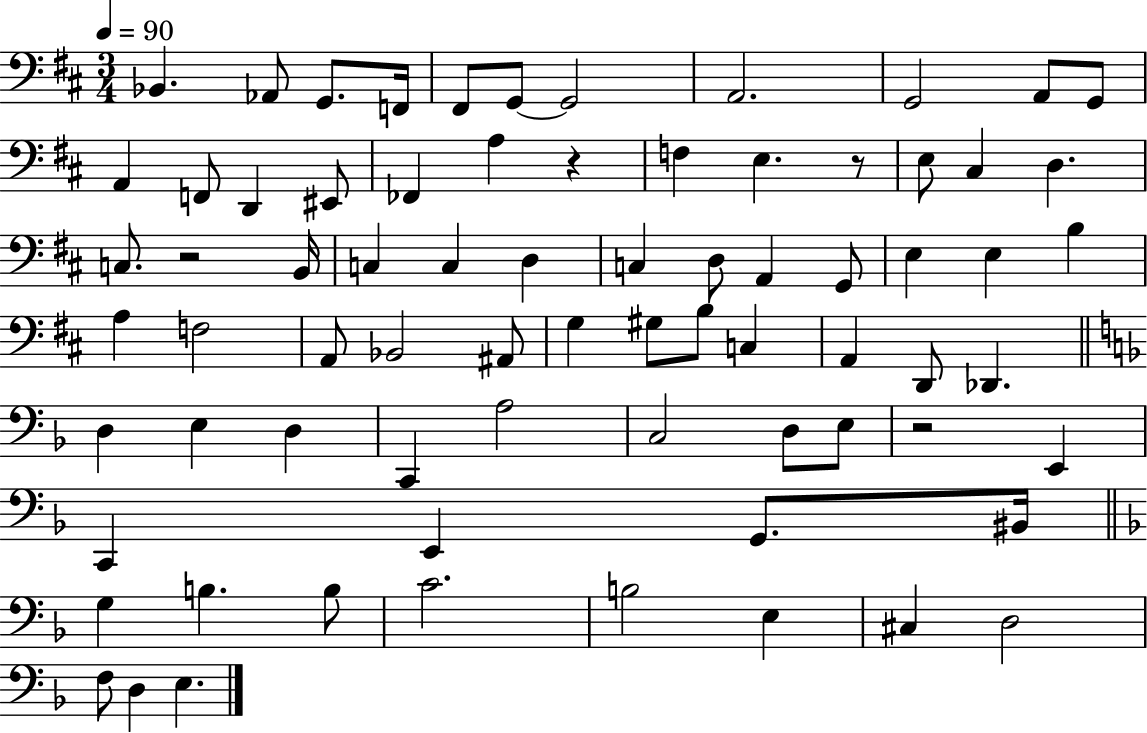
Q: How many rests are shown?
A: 4